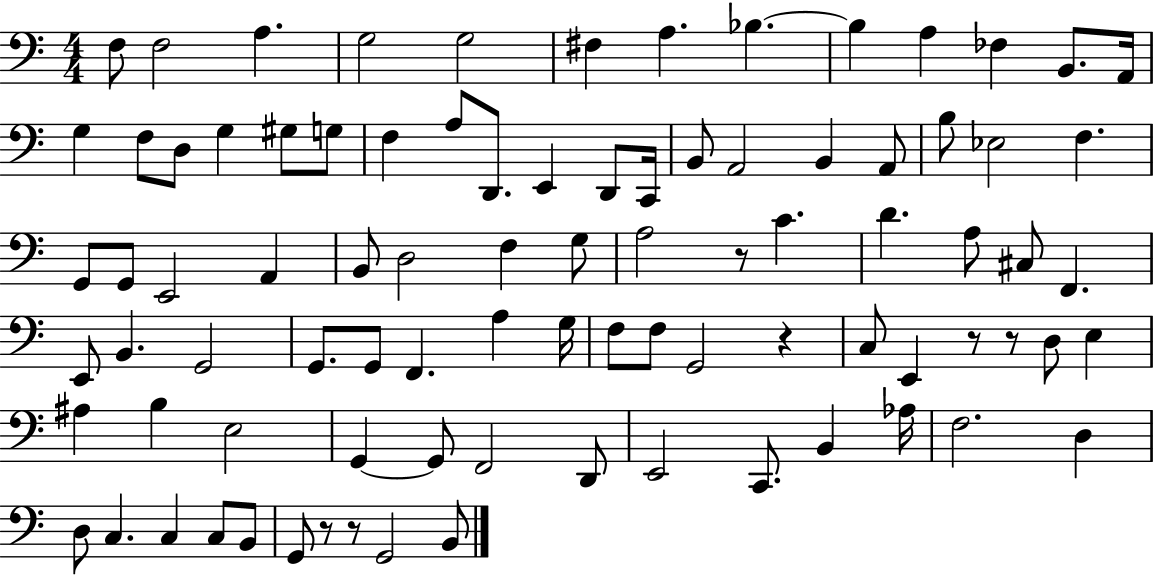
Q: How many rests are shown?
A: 6